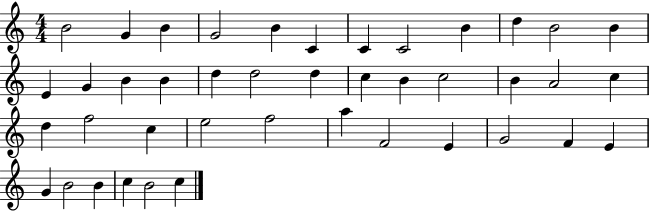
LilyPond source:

{
  \clef treble
  \numericTimeSignature
  \time 4/4
  \key c \major
  b'2 g'4 b'4 | g'2 b'4 c'4 | c'4 c'2 b'4 | d''4 b'2 b'4 | \break e'4 g'4 b'4 b'4 | d''4 d''2 d''4 | c''4 b'4 c''2 | b'4 a'2 c''4 | \break d''4 f''2 c''4 | e''2 f''2 | a''4 f'2 e'4 | g'2 f'4 e'4 | \break g'4 b'2 b'4 | c''4 b'2 c''4 | \bar "|."
}